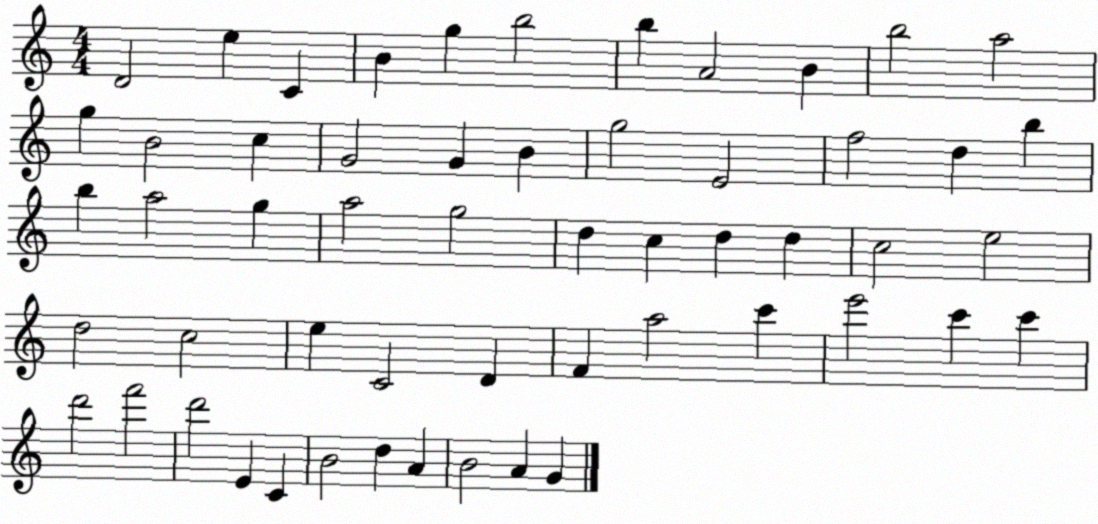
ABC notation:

X:1
T:
M:4/4
L:1/8
K:C
D4 e2 C2 | B2 g2 b4 | b2 A4 B2 | b4 a4 |
g2 B4 c2 | G4 G2 B2 | g4 E4 | f4 d2 b2 |
b2 a4 g2 | a4 g4 | d2 c2 d2 d2 | c4 e4 |
d4 c4 | e2 C4 D2 | F2 a4 c'2 | e'4 c'2 c'2 |
d'4 f'4 | d'4 E2 C2 | B4 d2 A2 | B4 A2 G2 |]